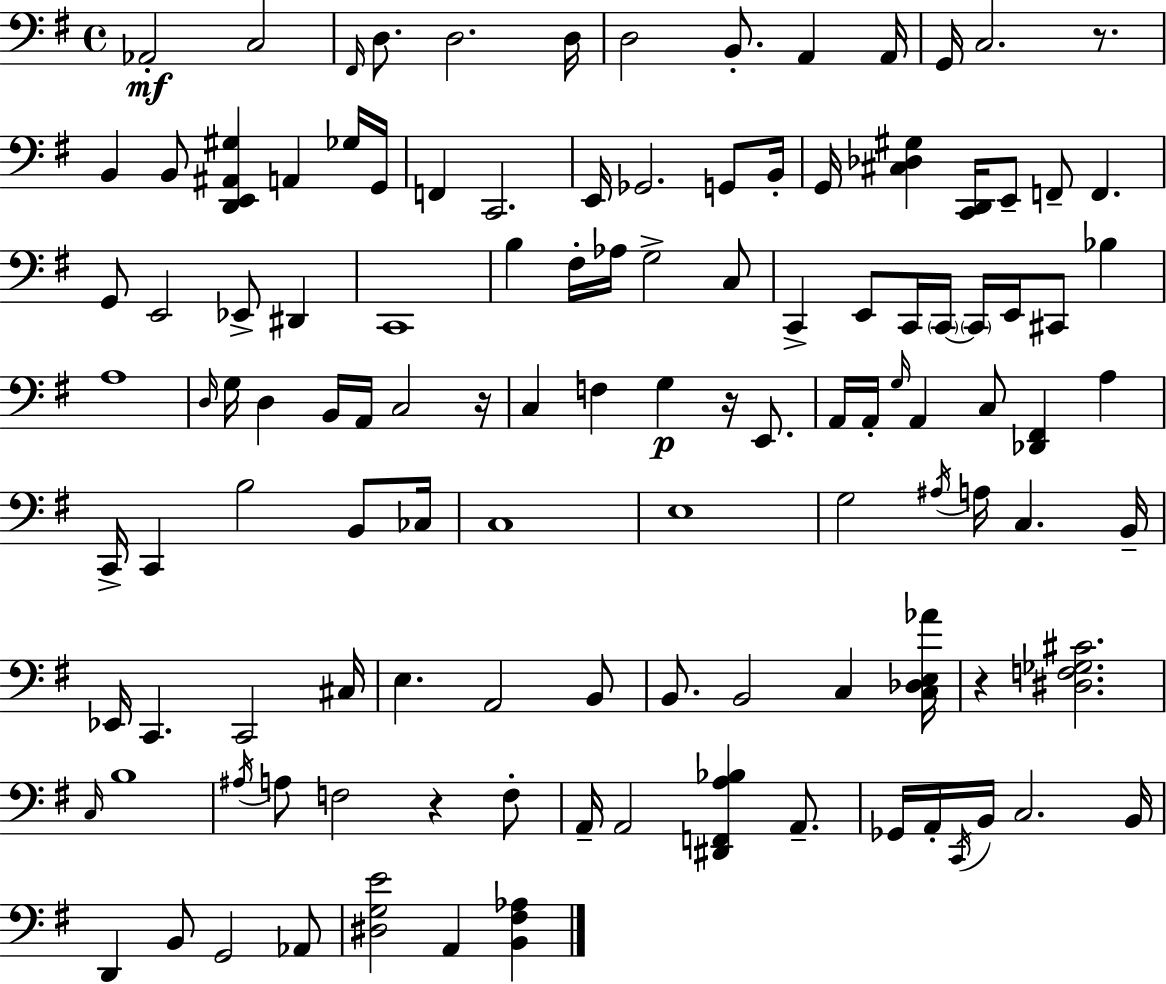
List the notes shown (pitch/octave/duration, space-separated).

Ab2/h C3/h {F#2/s} D3/e. D3/h. D3/s D3/h B2/e. A2/q A2/s G2/s C3/h. R/e. B2/q B2/e [D2,E2,A#2,G#3]/q A2/q Gb3/s G2/s F2/q C2/h. E2/s Gb2/h. G2/e B2/s G2/s [C#3,Db3,G#3]/q [C2,D2]/s E2/e F2/e F2/q. G2/e E2/h Eb2/e D#2/q C2/w B3/q F#3/s Ab3/s G3/h C3/e C2/q E2/e C2/s C2/s C2/s E2/s C#2/e Bb3/q A3/w {D3/s} G3/s D3/q B2/s A2/s C3/h R/s C3/q F3/q G3/q R/s E2/e. A2/s A2/s {G3/s} A2/q C3/e [Db2,F#2]/q A3/q C2/s C2/q B3/h B2/e Cb3/s C3/w E3/w G3/h {A#3/s} A3/s C3/q. B2/s Eb2/s C2/q. C2/h C#3/s E3/q. A2/h B2/e B2/e. B2/h C3/q [C3,Db3,E3,Ab4]/s R/q [D#3,F3,Gb3,C#4]/h. {C3/s} B3/w {A#3/s} A3/e F3/h R/q F3/e A2/s A2/h [D#2,F2,A3,Bb3]/q A2/e. Gb2/s A2/s {C2/s} B2/s C3/h. B2/s D2/q B2/e G2/h Ab2/e [D#3,G3,E4]/h A2/q [B2,F#3,Ab3]/q